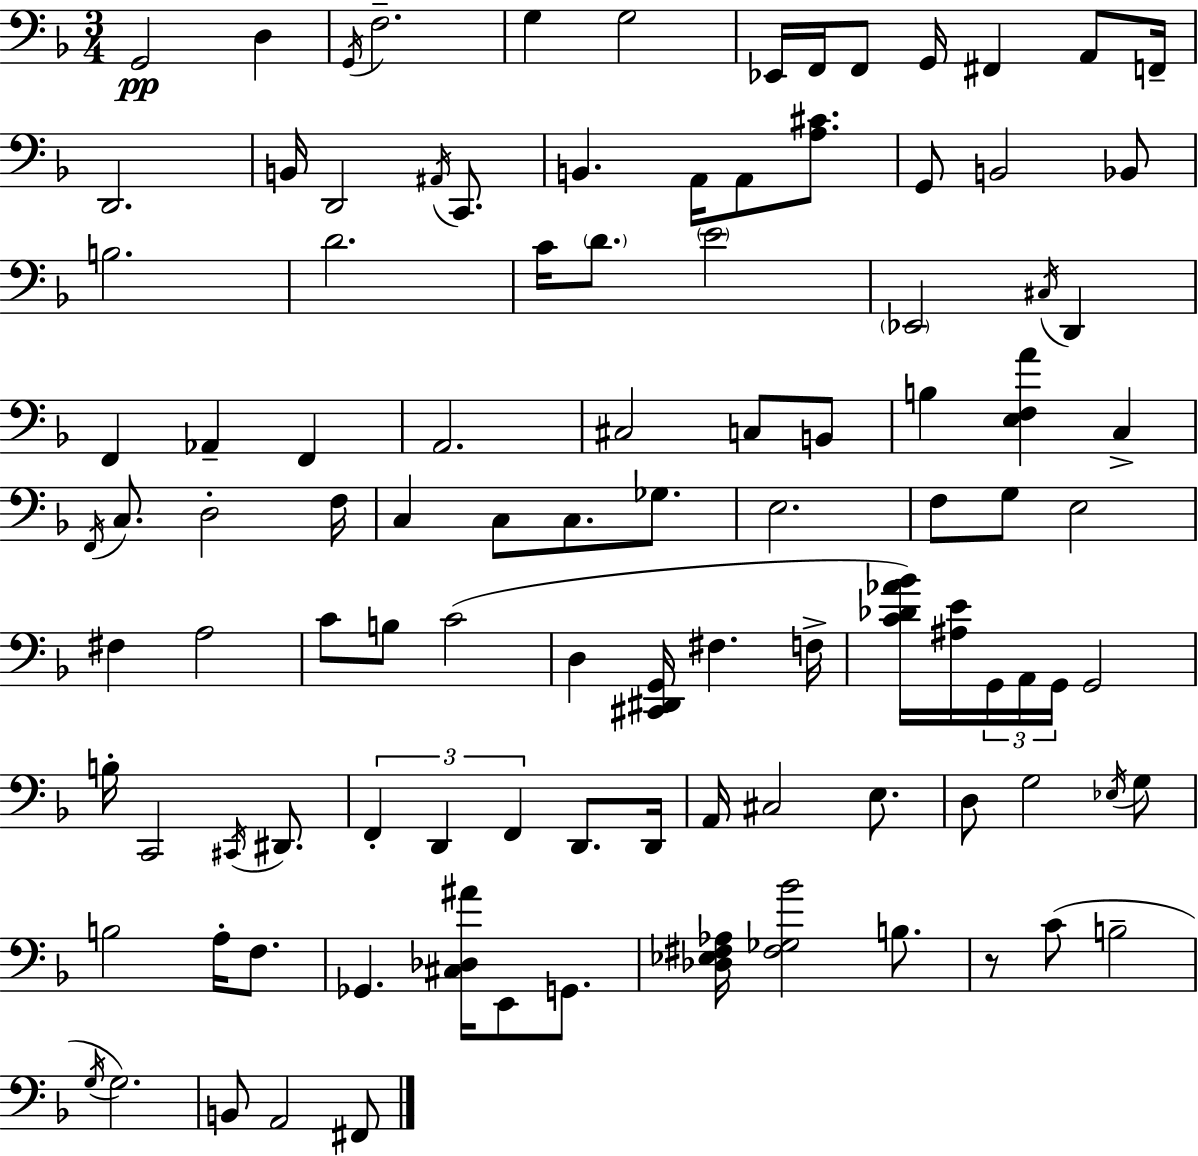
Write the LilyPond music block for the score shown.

{
  \clef bass
  \numericTimeSignature
  \time 3/4
  \key d \minor
  g,2\pp d4 | \acciaccatura { g,16 } f2.-- | g4 g2 | ees,16 f,16 f,8 g,16 fis,4 a,8 f,16-- | \break d,2. | b,16 d,2 \acciaccatura { ais,16 } c,8. | b,4. a,16 a,8 <a cis'>8. | g,8 b,2 bes,8 | \break b2. | d'2. | c'16 \parenthesize d'8. \parenthesize e'2 | \parenthesize ees,2 \acciaccatura { cis16 } d,4 | \break f,4 aes,4-- f,4 | a,2. | cis2 c8 b,8 | b4 <e f a'>4 c4-> | \break \acciaccatura { f,16 } c8. d2-. f16 | c4 c8 c8. ges8. | e2. | f8 g8 e2 | \break fis4 a2 | c'8 b8 c'2( | d4 <cis, dis, g,>16 fis4. f16-> | <c' des' aes' bes'>16) <ais e'>16 \tuplet 3/2 { g,16 a,16 g,16 } g,2 | \break b16-. c,2 \acciaccatura { cis,16 } dis,8. | \tuplet 3/2 { f,4-. d,4 f,4 } d,8. d,16 | a,16 cis2 e8. | d8 g2 \acciaccatura { ees16 } g8 | \break b2 a16-. f8. | ges,4. <cis des ais'>16 e,8 g,8. | <des ees fis aes>16 <fis ges bes'>2 b8. | r8 c'8( b2-- | \break \acciaccatura { g16 } g2.) | b,8 a,2 fis,8 | \bar "|."
}